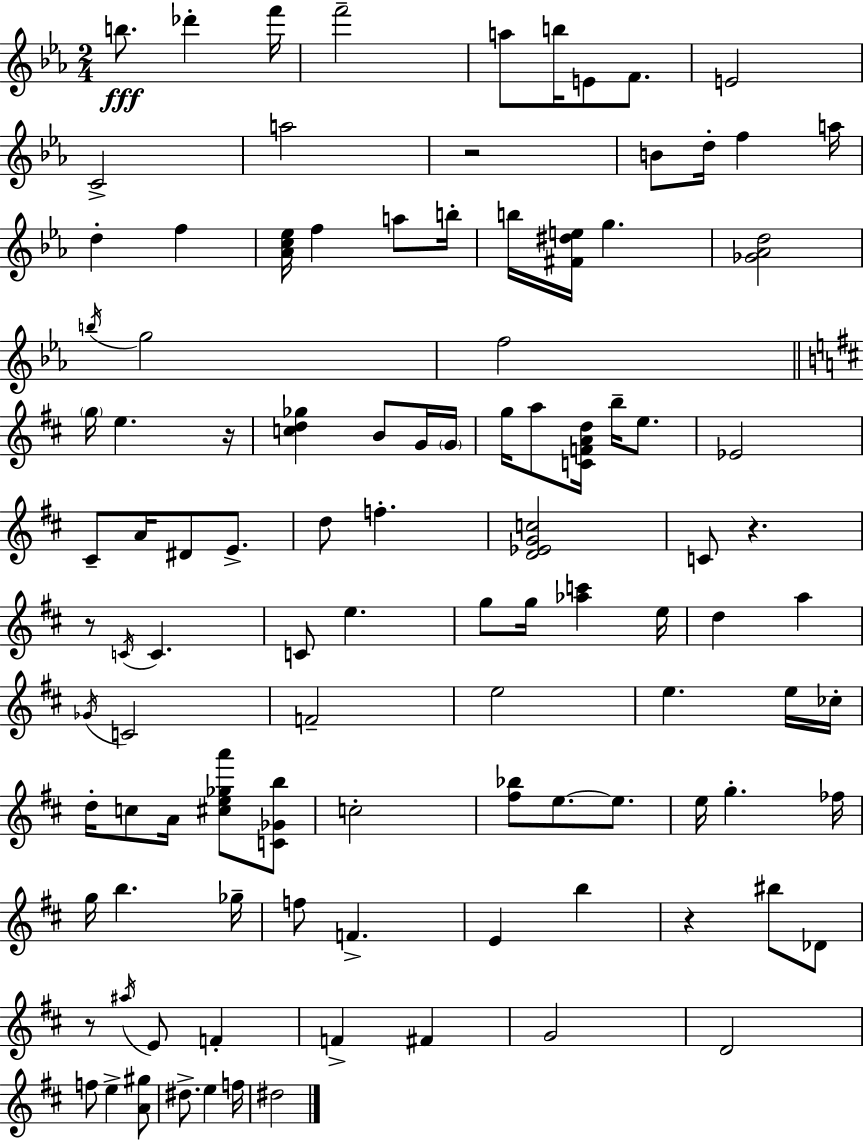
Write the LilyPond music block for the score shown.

{
  \clef treble
  \numericTimeSignature
  \time 2/4
  \key ees \major
  b''8.\fff des'''4-. f'''16 | f'''2-- | a''8 b''16 e'8 f'8. | e'2 | \break c'2-> | a''2 | r2 | b'8 d''16-. f''4 a''16 | \break d''4-. f''4 | <aes' c'' ees''>16 f''4 a''8 b''16-. | b''16 <fis' dis'' e''>16 g''4. | <ges' aes' d''>2 | \break \acciaccatura { b''16 } g''2 | f''2 | \bar "||" \break \key d \major \parenthesize g''16 e''4. r16 | <c'' d'' ges''>4 b'8 g'16 \parenthesize g'16 | g''16 a''8 <c' f' a' d''>16 b''16-- e''8. | ees'2 | \break cis'8-- a'16 dis'8 e'8.-> | d''8 f''4.-. | <d' ees' g' c''>2 | c'8 r4. | \break r8 \acciaccatura { c'16 } c'4. | c'8 e''4. | g''8 g''16 <aes'' c'''>4 e''16 | d''4 a''4 | \break \acciaccatura { ges'16 } c'2 | f'2-- | e''2 | e''4. e''16 ces''16-. | \break d''16-. c''8 a'16 <cis'' e'' ges'' a'''>8 <c' ges' b''>8 | c''2-. | <fis'' bes''>8 e''8.~ e''8. | e''16 g''4.-. fes''16 | \break g''16 b''4. ges''16-- | f''8 f'4.-> | e'4 b''4 | r4 bis''8 des'8 | \break r8 \acciaccatura { ais''16 } e'8 f'4-. | f'4-> fis'4 | g'2 | d'2 | \break f''8 e''4-> <a' gis''>8 | dis''8.-> e''4 f''16 | dis''2 | \bar "|."
}